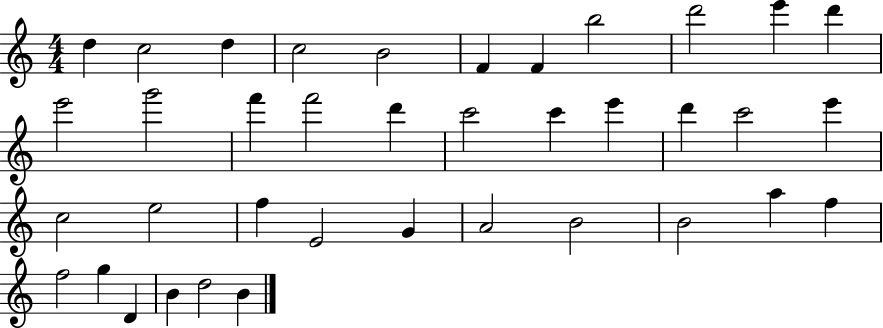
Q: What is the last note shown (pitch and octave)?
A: B4